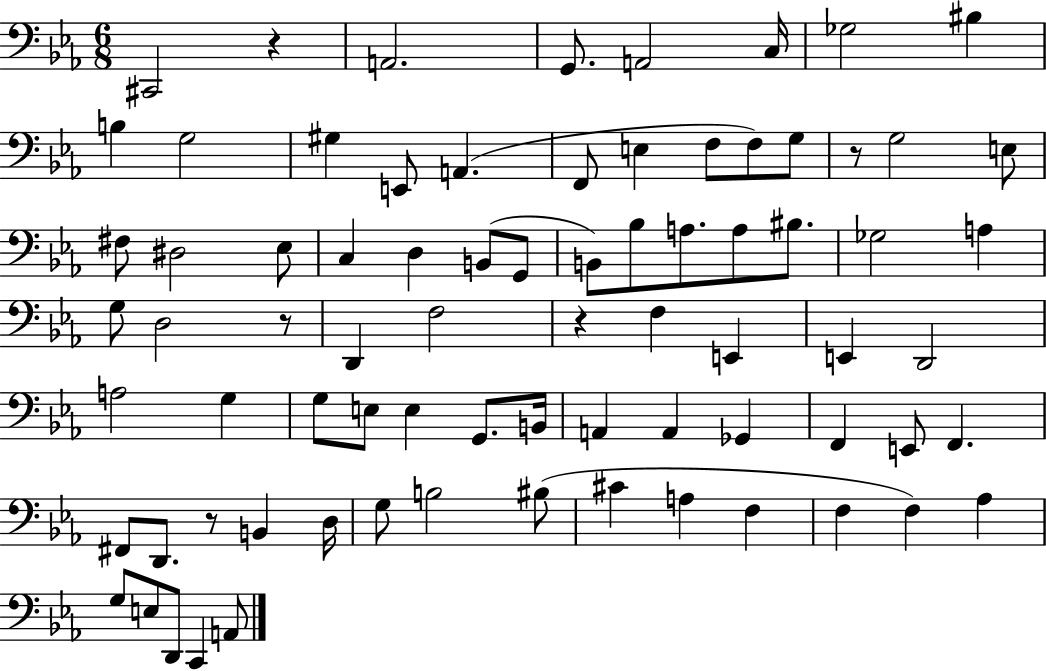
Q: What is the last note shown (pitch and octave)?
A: A2